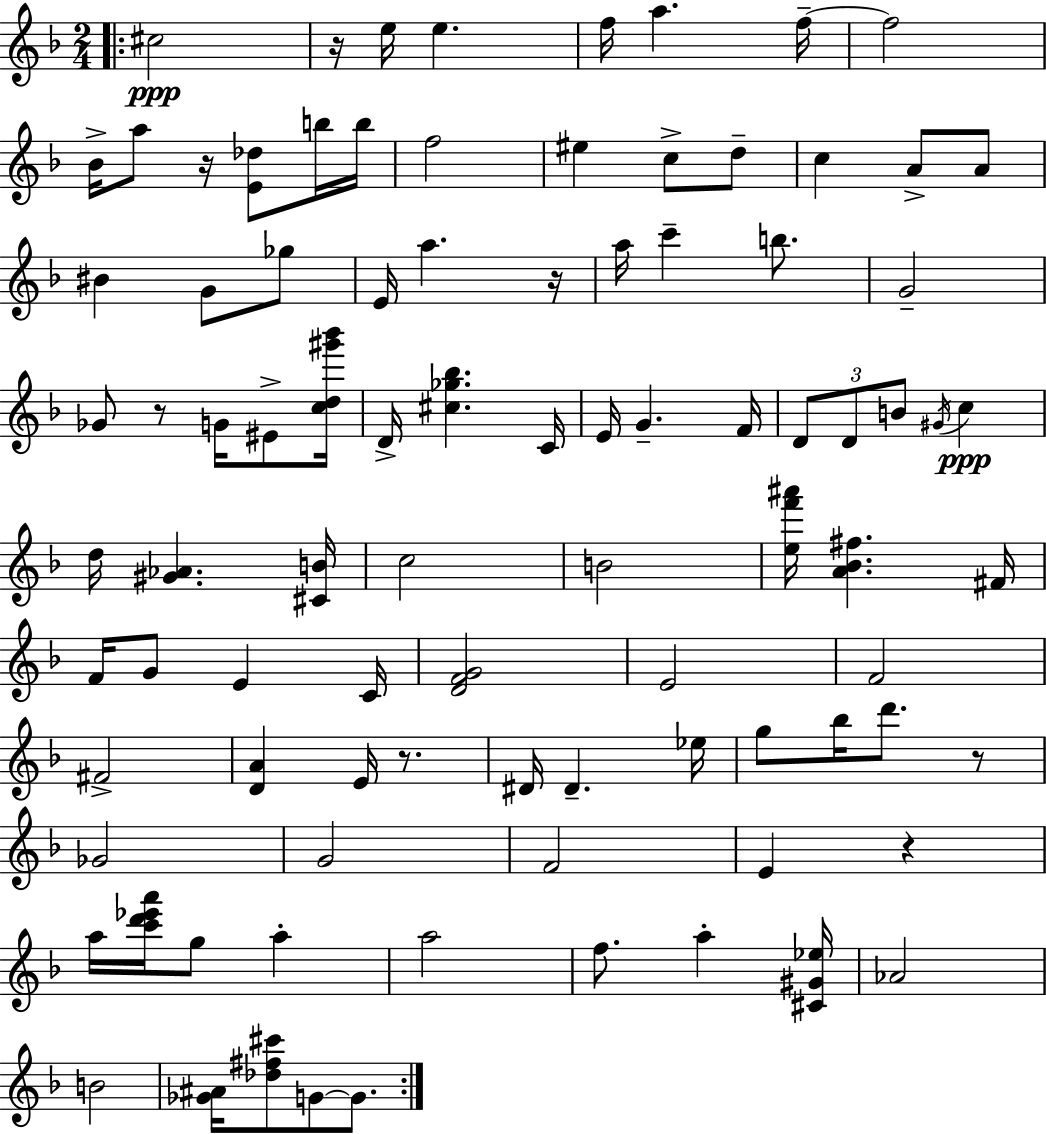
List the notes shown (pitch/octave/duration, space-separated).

C#5/h R/s E5/s E5/q. F5/s A5/q. F5/s F5/h Bb4/s A5/e R/s [E4,Db5]/e B5/s B5/s F5/h E#5/q C5/e D5/e C5/q A4/e A4/e B#4/q G4/e Gb5/e E4/s A5/q. R/s A5/s C6/q B5/e. G4/h Gb4/e R/e G4/s E#4/e [C5,D5,G#6,Bb6]/s D4/s [C#5,Gb5,Bb5]/q. C4/s E4/s G4/q. F4/s 3(D4/e D4/e B4/e) {G#4/s} C5/q D5/s [G#4,Ab4]/q. [C#4,B4]/s C5/h B4/h [E5,F6,A#6]/s [A4,Bb4,F#5]/q. F#4/s F4/s G4/e E4/q C4/s [D4,F4,G4]/h E4/h F4/h F#4/h [D4,A4]/q E4/s R/e. D#4/s D#4/q. Eb5/s G5/e Bb5/s D6/e. R/e Gb4/h G4/h F4/h E4/q R/q A5/s [C6,D6,Eb6,A6]/s G5/e A5/q A5/h F5/e. A5/q [C#4,G#4,Eb5]/s Ab4/h B4/h [Gb4,A#4]/s [Db5,F#5,C#6]/e G4/e G4/e.